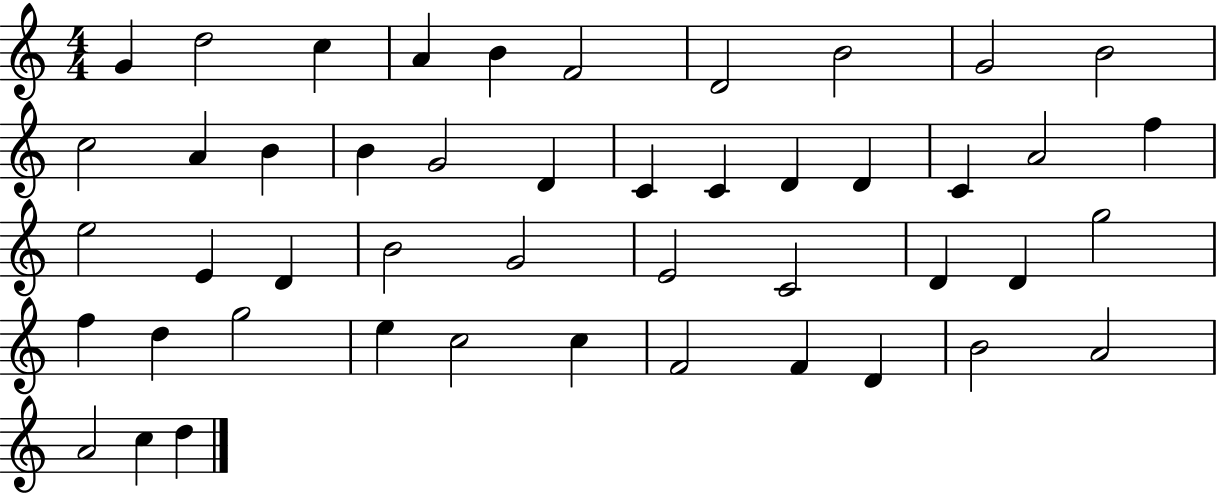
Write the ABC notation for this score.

X:1
T:
M:4/4
L:1/8
K:C
G2 d4 c2 | A2 B2 F4 | D4 B4 | G4 B4 |
c4 A2 B2 | B2 G4 D2 | C2 C2 D2 D2 | C2 A4 f2 |
e4 E2 D2 | B4 G4 | E4 C4 | D2 D2 g4 |
f2 d2 g4 | e2 c4 c2 | F4 F2 D2 | B4 A4 |
A4 c2 d2 |]